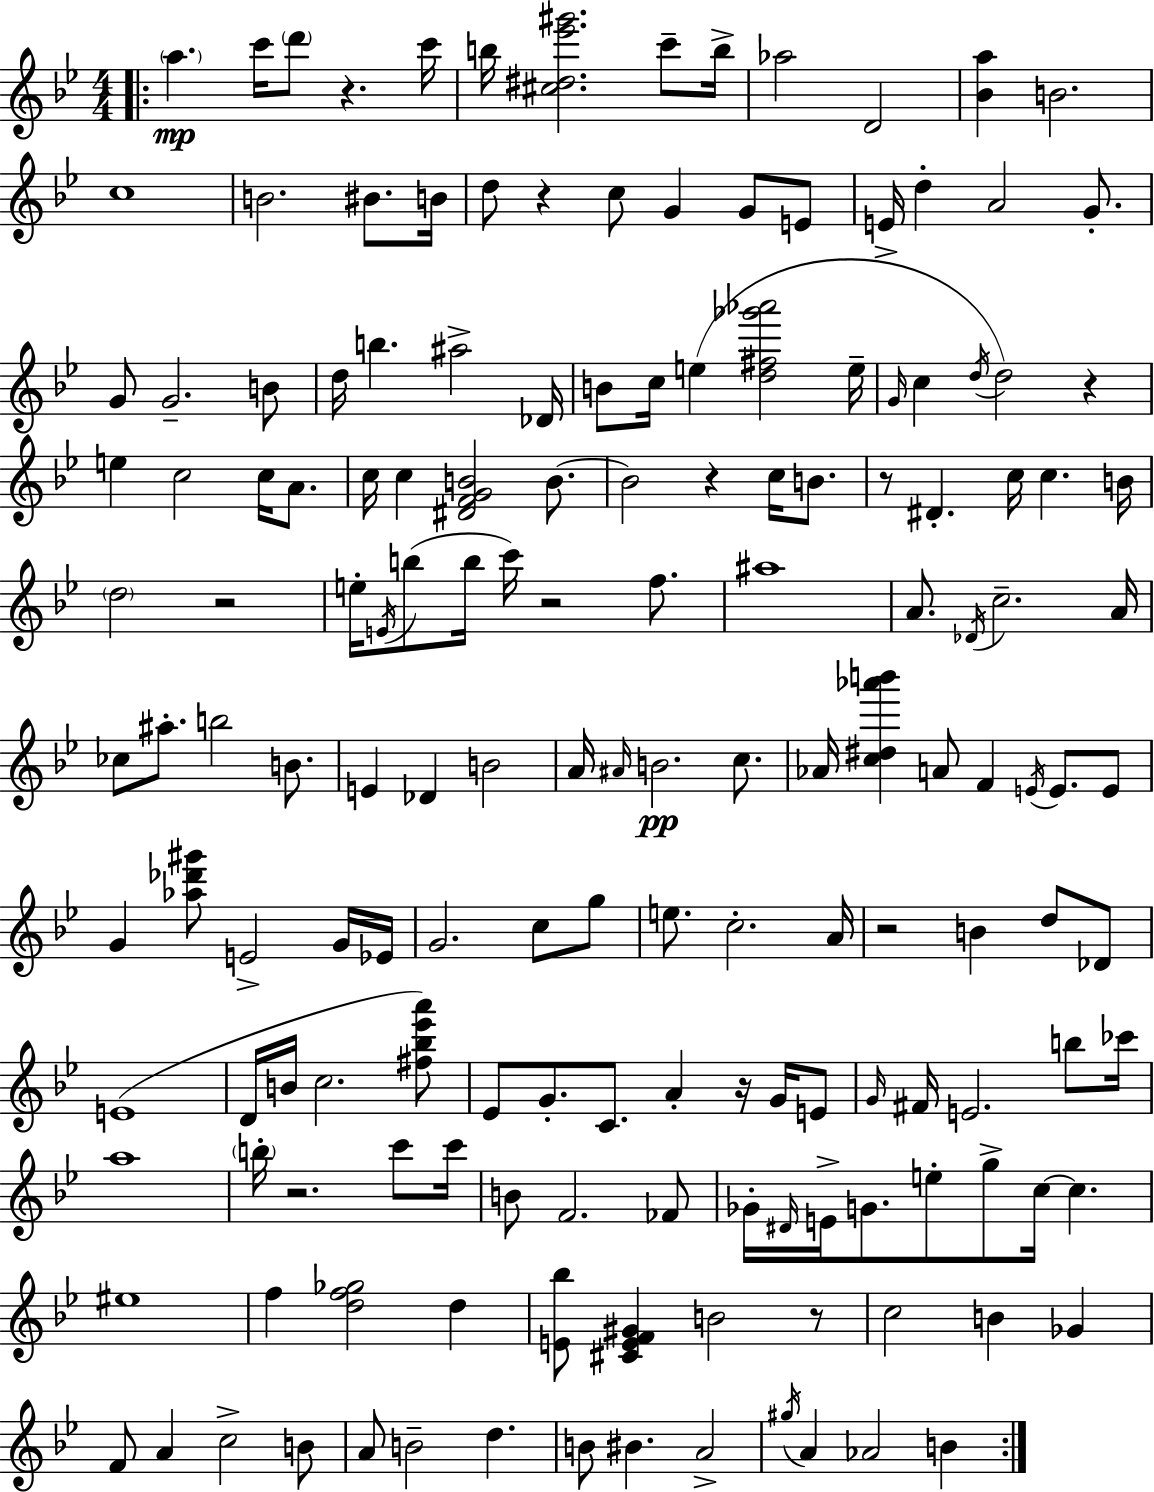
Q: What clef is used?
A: treble